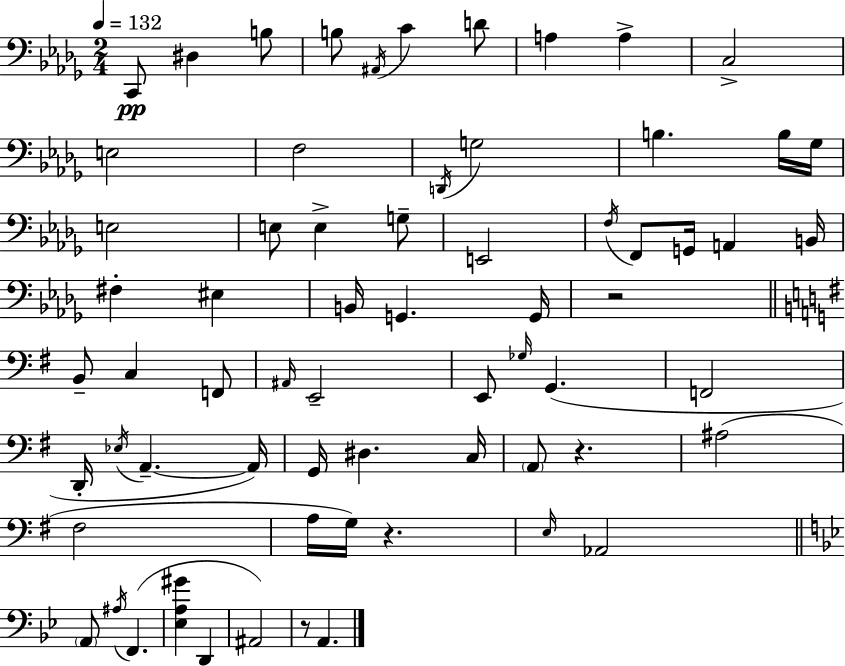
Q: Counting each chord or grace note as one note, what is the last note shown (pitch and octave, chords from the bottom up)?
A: A2